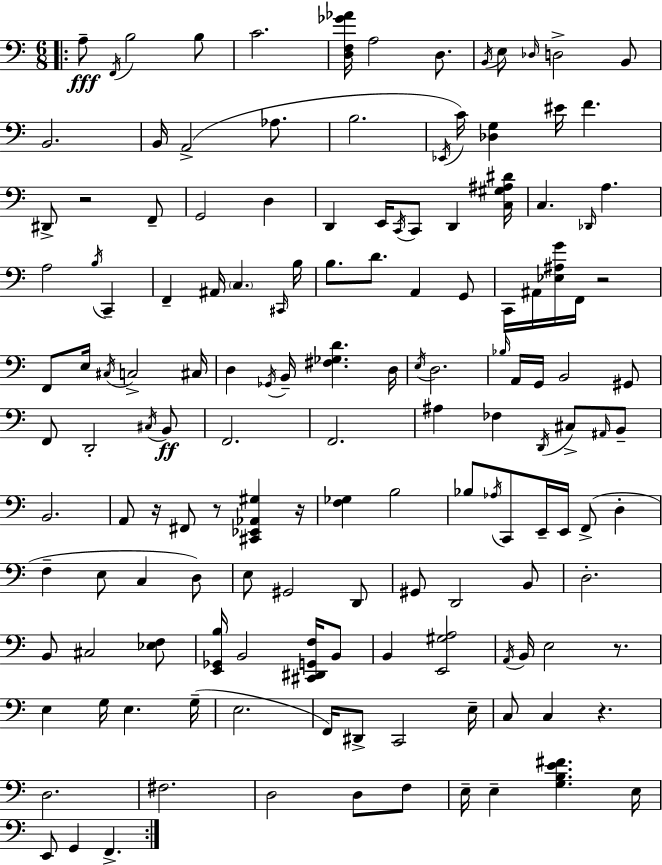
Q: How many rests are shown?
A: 7